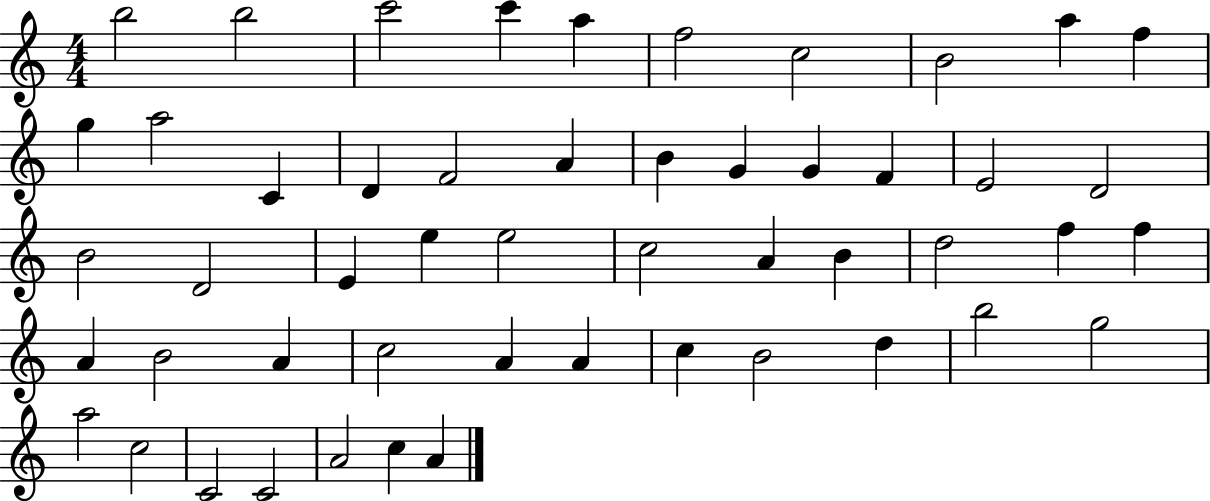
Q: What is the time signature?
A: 4/4